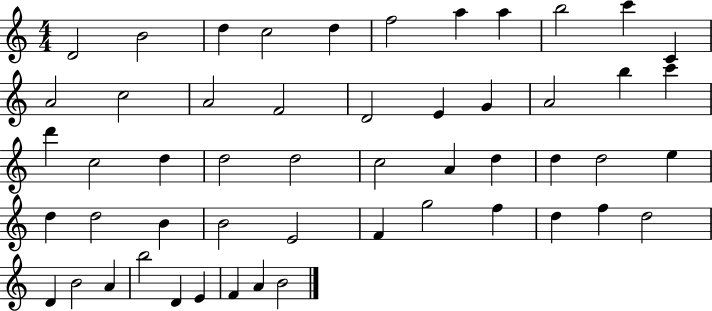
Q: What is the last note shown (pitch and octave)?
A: B4